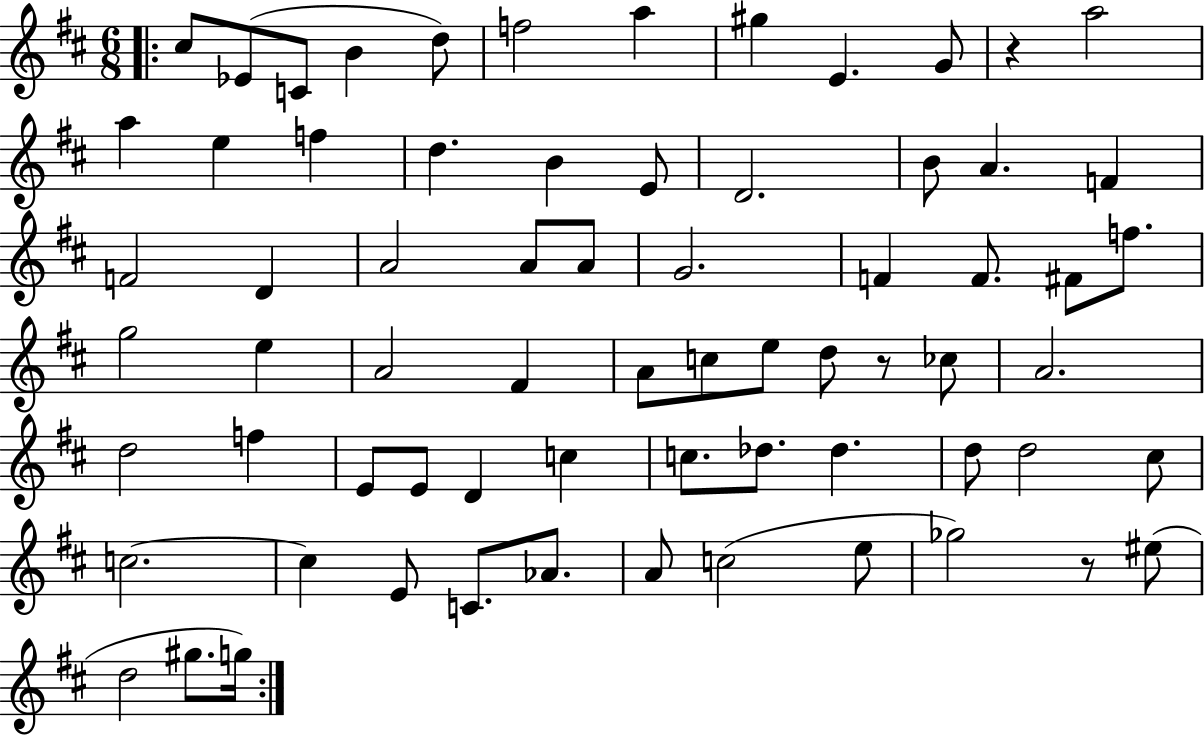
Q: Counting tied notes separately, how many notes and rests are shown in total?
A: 69